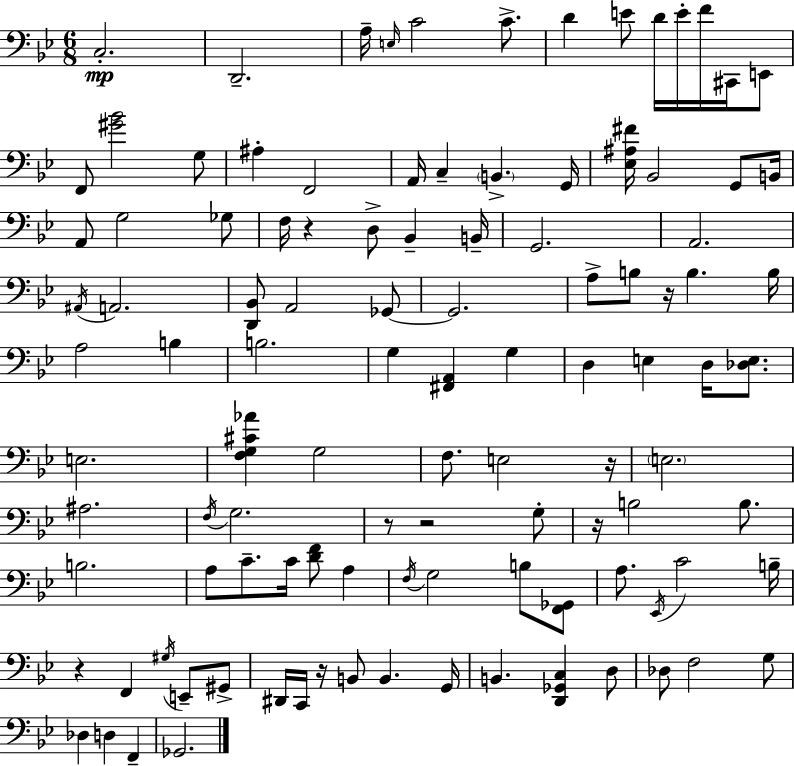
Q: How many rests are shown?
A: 8